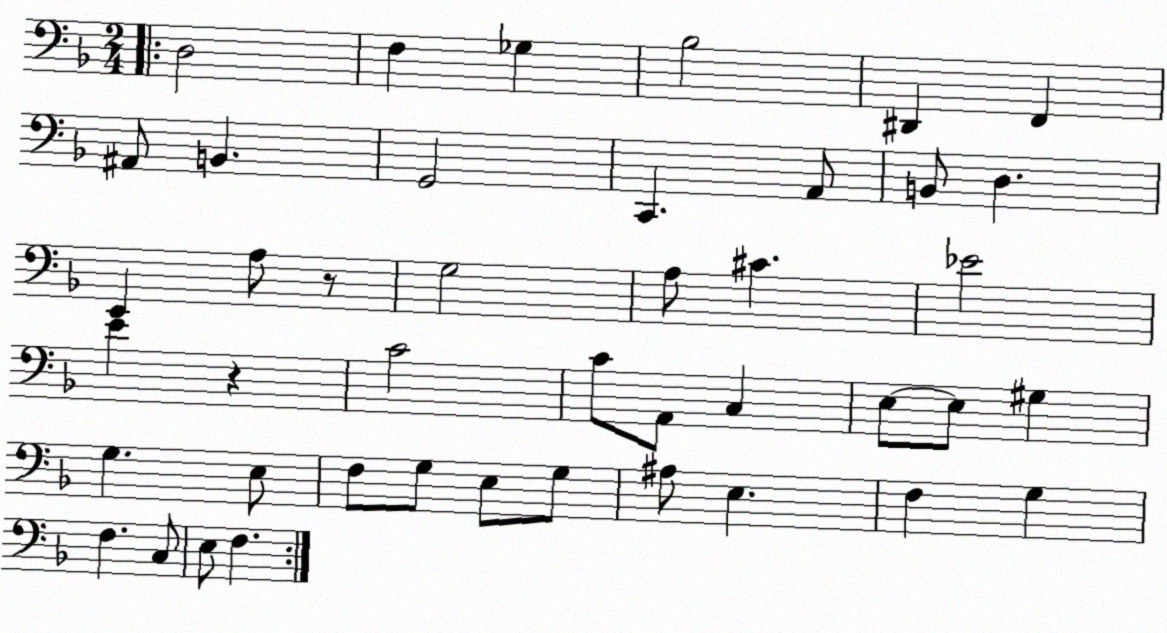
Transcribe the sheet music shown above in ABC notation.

X:1
T:
M:2/4
L:1/8
K:F clef=bass
|: D,4 | F,2 _G,2 | B,4 | ^D,,2 F,,2 |
^A,, =B,,3 | G,,4 | C,,3 A,, | =B,, D,3 |
E,,2 A, z | G,4 | A, ^C3 | _E4 |
E2 z2 | C4 | C A,, C,2 | E,- E, ^G,2 |
G,3 E, | F, G, E, G, | ^A, E,3 | F,2 G,2 |
F,3 C, | E, F,3 :|